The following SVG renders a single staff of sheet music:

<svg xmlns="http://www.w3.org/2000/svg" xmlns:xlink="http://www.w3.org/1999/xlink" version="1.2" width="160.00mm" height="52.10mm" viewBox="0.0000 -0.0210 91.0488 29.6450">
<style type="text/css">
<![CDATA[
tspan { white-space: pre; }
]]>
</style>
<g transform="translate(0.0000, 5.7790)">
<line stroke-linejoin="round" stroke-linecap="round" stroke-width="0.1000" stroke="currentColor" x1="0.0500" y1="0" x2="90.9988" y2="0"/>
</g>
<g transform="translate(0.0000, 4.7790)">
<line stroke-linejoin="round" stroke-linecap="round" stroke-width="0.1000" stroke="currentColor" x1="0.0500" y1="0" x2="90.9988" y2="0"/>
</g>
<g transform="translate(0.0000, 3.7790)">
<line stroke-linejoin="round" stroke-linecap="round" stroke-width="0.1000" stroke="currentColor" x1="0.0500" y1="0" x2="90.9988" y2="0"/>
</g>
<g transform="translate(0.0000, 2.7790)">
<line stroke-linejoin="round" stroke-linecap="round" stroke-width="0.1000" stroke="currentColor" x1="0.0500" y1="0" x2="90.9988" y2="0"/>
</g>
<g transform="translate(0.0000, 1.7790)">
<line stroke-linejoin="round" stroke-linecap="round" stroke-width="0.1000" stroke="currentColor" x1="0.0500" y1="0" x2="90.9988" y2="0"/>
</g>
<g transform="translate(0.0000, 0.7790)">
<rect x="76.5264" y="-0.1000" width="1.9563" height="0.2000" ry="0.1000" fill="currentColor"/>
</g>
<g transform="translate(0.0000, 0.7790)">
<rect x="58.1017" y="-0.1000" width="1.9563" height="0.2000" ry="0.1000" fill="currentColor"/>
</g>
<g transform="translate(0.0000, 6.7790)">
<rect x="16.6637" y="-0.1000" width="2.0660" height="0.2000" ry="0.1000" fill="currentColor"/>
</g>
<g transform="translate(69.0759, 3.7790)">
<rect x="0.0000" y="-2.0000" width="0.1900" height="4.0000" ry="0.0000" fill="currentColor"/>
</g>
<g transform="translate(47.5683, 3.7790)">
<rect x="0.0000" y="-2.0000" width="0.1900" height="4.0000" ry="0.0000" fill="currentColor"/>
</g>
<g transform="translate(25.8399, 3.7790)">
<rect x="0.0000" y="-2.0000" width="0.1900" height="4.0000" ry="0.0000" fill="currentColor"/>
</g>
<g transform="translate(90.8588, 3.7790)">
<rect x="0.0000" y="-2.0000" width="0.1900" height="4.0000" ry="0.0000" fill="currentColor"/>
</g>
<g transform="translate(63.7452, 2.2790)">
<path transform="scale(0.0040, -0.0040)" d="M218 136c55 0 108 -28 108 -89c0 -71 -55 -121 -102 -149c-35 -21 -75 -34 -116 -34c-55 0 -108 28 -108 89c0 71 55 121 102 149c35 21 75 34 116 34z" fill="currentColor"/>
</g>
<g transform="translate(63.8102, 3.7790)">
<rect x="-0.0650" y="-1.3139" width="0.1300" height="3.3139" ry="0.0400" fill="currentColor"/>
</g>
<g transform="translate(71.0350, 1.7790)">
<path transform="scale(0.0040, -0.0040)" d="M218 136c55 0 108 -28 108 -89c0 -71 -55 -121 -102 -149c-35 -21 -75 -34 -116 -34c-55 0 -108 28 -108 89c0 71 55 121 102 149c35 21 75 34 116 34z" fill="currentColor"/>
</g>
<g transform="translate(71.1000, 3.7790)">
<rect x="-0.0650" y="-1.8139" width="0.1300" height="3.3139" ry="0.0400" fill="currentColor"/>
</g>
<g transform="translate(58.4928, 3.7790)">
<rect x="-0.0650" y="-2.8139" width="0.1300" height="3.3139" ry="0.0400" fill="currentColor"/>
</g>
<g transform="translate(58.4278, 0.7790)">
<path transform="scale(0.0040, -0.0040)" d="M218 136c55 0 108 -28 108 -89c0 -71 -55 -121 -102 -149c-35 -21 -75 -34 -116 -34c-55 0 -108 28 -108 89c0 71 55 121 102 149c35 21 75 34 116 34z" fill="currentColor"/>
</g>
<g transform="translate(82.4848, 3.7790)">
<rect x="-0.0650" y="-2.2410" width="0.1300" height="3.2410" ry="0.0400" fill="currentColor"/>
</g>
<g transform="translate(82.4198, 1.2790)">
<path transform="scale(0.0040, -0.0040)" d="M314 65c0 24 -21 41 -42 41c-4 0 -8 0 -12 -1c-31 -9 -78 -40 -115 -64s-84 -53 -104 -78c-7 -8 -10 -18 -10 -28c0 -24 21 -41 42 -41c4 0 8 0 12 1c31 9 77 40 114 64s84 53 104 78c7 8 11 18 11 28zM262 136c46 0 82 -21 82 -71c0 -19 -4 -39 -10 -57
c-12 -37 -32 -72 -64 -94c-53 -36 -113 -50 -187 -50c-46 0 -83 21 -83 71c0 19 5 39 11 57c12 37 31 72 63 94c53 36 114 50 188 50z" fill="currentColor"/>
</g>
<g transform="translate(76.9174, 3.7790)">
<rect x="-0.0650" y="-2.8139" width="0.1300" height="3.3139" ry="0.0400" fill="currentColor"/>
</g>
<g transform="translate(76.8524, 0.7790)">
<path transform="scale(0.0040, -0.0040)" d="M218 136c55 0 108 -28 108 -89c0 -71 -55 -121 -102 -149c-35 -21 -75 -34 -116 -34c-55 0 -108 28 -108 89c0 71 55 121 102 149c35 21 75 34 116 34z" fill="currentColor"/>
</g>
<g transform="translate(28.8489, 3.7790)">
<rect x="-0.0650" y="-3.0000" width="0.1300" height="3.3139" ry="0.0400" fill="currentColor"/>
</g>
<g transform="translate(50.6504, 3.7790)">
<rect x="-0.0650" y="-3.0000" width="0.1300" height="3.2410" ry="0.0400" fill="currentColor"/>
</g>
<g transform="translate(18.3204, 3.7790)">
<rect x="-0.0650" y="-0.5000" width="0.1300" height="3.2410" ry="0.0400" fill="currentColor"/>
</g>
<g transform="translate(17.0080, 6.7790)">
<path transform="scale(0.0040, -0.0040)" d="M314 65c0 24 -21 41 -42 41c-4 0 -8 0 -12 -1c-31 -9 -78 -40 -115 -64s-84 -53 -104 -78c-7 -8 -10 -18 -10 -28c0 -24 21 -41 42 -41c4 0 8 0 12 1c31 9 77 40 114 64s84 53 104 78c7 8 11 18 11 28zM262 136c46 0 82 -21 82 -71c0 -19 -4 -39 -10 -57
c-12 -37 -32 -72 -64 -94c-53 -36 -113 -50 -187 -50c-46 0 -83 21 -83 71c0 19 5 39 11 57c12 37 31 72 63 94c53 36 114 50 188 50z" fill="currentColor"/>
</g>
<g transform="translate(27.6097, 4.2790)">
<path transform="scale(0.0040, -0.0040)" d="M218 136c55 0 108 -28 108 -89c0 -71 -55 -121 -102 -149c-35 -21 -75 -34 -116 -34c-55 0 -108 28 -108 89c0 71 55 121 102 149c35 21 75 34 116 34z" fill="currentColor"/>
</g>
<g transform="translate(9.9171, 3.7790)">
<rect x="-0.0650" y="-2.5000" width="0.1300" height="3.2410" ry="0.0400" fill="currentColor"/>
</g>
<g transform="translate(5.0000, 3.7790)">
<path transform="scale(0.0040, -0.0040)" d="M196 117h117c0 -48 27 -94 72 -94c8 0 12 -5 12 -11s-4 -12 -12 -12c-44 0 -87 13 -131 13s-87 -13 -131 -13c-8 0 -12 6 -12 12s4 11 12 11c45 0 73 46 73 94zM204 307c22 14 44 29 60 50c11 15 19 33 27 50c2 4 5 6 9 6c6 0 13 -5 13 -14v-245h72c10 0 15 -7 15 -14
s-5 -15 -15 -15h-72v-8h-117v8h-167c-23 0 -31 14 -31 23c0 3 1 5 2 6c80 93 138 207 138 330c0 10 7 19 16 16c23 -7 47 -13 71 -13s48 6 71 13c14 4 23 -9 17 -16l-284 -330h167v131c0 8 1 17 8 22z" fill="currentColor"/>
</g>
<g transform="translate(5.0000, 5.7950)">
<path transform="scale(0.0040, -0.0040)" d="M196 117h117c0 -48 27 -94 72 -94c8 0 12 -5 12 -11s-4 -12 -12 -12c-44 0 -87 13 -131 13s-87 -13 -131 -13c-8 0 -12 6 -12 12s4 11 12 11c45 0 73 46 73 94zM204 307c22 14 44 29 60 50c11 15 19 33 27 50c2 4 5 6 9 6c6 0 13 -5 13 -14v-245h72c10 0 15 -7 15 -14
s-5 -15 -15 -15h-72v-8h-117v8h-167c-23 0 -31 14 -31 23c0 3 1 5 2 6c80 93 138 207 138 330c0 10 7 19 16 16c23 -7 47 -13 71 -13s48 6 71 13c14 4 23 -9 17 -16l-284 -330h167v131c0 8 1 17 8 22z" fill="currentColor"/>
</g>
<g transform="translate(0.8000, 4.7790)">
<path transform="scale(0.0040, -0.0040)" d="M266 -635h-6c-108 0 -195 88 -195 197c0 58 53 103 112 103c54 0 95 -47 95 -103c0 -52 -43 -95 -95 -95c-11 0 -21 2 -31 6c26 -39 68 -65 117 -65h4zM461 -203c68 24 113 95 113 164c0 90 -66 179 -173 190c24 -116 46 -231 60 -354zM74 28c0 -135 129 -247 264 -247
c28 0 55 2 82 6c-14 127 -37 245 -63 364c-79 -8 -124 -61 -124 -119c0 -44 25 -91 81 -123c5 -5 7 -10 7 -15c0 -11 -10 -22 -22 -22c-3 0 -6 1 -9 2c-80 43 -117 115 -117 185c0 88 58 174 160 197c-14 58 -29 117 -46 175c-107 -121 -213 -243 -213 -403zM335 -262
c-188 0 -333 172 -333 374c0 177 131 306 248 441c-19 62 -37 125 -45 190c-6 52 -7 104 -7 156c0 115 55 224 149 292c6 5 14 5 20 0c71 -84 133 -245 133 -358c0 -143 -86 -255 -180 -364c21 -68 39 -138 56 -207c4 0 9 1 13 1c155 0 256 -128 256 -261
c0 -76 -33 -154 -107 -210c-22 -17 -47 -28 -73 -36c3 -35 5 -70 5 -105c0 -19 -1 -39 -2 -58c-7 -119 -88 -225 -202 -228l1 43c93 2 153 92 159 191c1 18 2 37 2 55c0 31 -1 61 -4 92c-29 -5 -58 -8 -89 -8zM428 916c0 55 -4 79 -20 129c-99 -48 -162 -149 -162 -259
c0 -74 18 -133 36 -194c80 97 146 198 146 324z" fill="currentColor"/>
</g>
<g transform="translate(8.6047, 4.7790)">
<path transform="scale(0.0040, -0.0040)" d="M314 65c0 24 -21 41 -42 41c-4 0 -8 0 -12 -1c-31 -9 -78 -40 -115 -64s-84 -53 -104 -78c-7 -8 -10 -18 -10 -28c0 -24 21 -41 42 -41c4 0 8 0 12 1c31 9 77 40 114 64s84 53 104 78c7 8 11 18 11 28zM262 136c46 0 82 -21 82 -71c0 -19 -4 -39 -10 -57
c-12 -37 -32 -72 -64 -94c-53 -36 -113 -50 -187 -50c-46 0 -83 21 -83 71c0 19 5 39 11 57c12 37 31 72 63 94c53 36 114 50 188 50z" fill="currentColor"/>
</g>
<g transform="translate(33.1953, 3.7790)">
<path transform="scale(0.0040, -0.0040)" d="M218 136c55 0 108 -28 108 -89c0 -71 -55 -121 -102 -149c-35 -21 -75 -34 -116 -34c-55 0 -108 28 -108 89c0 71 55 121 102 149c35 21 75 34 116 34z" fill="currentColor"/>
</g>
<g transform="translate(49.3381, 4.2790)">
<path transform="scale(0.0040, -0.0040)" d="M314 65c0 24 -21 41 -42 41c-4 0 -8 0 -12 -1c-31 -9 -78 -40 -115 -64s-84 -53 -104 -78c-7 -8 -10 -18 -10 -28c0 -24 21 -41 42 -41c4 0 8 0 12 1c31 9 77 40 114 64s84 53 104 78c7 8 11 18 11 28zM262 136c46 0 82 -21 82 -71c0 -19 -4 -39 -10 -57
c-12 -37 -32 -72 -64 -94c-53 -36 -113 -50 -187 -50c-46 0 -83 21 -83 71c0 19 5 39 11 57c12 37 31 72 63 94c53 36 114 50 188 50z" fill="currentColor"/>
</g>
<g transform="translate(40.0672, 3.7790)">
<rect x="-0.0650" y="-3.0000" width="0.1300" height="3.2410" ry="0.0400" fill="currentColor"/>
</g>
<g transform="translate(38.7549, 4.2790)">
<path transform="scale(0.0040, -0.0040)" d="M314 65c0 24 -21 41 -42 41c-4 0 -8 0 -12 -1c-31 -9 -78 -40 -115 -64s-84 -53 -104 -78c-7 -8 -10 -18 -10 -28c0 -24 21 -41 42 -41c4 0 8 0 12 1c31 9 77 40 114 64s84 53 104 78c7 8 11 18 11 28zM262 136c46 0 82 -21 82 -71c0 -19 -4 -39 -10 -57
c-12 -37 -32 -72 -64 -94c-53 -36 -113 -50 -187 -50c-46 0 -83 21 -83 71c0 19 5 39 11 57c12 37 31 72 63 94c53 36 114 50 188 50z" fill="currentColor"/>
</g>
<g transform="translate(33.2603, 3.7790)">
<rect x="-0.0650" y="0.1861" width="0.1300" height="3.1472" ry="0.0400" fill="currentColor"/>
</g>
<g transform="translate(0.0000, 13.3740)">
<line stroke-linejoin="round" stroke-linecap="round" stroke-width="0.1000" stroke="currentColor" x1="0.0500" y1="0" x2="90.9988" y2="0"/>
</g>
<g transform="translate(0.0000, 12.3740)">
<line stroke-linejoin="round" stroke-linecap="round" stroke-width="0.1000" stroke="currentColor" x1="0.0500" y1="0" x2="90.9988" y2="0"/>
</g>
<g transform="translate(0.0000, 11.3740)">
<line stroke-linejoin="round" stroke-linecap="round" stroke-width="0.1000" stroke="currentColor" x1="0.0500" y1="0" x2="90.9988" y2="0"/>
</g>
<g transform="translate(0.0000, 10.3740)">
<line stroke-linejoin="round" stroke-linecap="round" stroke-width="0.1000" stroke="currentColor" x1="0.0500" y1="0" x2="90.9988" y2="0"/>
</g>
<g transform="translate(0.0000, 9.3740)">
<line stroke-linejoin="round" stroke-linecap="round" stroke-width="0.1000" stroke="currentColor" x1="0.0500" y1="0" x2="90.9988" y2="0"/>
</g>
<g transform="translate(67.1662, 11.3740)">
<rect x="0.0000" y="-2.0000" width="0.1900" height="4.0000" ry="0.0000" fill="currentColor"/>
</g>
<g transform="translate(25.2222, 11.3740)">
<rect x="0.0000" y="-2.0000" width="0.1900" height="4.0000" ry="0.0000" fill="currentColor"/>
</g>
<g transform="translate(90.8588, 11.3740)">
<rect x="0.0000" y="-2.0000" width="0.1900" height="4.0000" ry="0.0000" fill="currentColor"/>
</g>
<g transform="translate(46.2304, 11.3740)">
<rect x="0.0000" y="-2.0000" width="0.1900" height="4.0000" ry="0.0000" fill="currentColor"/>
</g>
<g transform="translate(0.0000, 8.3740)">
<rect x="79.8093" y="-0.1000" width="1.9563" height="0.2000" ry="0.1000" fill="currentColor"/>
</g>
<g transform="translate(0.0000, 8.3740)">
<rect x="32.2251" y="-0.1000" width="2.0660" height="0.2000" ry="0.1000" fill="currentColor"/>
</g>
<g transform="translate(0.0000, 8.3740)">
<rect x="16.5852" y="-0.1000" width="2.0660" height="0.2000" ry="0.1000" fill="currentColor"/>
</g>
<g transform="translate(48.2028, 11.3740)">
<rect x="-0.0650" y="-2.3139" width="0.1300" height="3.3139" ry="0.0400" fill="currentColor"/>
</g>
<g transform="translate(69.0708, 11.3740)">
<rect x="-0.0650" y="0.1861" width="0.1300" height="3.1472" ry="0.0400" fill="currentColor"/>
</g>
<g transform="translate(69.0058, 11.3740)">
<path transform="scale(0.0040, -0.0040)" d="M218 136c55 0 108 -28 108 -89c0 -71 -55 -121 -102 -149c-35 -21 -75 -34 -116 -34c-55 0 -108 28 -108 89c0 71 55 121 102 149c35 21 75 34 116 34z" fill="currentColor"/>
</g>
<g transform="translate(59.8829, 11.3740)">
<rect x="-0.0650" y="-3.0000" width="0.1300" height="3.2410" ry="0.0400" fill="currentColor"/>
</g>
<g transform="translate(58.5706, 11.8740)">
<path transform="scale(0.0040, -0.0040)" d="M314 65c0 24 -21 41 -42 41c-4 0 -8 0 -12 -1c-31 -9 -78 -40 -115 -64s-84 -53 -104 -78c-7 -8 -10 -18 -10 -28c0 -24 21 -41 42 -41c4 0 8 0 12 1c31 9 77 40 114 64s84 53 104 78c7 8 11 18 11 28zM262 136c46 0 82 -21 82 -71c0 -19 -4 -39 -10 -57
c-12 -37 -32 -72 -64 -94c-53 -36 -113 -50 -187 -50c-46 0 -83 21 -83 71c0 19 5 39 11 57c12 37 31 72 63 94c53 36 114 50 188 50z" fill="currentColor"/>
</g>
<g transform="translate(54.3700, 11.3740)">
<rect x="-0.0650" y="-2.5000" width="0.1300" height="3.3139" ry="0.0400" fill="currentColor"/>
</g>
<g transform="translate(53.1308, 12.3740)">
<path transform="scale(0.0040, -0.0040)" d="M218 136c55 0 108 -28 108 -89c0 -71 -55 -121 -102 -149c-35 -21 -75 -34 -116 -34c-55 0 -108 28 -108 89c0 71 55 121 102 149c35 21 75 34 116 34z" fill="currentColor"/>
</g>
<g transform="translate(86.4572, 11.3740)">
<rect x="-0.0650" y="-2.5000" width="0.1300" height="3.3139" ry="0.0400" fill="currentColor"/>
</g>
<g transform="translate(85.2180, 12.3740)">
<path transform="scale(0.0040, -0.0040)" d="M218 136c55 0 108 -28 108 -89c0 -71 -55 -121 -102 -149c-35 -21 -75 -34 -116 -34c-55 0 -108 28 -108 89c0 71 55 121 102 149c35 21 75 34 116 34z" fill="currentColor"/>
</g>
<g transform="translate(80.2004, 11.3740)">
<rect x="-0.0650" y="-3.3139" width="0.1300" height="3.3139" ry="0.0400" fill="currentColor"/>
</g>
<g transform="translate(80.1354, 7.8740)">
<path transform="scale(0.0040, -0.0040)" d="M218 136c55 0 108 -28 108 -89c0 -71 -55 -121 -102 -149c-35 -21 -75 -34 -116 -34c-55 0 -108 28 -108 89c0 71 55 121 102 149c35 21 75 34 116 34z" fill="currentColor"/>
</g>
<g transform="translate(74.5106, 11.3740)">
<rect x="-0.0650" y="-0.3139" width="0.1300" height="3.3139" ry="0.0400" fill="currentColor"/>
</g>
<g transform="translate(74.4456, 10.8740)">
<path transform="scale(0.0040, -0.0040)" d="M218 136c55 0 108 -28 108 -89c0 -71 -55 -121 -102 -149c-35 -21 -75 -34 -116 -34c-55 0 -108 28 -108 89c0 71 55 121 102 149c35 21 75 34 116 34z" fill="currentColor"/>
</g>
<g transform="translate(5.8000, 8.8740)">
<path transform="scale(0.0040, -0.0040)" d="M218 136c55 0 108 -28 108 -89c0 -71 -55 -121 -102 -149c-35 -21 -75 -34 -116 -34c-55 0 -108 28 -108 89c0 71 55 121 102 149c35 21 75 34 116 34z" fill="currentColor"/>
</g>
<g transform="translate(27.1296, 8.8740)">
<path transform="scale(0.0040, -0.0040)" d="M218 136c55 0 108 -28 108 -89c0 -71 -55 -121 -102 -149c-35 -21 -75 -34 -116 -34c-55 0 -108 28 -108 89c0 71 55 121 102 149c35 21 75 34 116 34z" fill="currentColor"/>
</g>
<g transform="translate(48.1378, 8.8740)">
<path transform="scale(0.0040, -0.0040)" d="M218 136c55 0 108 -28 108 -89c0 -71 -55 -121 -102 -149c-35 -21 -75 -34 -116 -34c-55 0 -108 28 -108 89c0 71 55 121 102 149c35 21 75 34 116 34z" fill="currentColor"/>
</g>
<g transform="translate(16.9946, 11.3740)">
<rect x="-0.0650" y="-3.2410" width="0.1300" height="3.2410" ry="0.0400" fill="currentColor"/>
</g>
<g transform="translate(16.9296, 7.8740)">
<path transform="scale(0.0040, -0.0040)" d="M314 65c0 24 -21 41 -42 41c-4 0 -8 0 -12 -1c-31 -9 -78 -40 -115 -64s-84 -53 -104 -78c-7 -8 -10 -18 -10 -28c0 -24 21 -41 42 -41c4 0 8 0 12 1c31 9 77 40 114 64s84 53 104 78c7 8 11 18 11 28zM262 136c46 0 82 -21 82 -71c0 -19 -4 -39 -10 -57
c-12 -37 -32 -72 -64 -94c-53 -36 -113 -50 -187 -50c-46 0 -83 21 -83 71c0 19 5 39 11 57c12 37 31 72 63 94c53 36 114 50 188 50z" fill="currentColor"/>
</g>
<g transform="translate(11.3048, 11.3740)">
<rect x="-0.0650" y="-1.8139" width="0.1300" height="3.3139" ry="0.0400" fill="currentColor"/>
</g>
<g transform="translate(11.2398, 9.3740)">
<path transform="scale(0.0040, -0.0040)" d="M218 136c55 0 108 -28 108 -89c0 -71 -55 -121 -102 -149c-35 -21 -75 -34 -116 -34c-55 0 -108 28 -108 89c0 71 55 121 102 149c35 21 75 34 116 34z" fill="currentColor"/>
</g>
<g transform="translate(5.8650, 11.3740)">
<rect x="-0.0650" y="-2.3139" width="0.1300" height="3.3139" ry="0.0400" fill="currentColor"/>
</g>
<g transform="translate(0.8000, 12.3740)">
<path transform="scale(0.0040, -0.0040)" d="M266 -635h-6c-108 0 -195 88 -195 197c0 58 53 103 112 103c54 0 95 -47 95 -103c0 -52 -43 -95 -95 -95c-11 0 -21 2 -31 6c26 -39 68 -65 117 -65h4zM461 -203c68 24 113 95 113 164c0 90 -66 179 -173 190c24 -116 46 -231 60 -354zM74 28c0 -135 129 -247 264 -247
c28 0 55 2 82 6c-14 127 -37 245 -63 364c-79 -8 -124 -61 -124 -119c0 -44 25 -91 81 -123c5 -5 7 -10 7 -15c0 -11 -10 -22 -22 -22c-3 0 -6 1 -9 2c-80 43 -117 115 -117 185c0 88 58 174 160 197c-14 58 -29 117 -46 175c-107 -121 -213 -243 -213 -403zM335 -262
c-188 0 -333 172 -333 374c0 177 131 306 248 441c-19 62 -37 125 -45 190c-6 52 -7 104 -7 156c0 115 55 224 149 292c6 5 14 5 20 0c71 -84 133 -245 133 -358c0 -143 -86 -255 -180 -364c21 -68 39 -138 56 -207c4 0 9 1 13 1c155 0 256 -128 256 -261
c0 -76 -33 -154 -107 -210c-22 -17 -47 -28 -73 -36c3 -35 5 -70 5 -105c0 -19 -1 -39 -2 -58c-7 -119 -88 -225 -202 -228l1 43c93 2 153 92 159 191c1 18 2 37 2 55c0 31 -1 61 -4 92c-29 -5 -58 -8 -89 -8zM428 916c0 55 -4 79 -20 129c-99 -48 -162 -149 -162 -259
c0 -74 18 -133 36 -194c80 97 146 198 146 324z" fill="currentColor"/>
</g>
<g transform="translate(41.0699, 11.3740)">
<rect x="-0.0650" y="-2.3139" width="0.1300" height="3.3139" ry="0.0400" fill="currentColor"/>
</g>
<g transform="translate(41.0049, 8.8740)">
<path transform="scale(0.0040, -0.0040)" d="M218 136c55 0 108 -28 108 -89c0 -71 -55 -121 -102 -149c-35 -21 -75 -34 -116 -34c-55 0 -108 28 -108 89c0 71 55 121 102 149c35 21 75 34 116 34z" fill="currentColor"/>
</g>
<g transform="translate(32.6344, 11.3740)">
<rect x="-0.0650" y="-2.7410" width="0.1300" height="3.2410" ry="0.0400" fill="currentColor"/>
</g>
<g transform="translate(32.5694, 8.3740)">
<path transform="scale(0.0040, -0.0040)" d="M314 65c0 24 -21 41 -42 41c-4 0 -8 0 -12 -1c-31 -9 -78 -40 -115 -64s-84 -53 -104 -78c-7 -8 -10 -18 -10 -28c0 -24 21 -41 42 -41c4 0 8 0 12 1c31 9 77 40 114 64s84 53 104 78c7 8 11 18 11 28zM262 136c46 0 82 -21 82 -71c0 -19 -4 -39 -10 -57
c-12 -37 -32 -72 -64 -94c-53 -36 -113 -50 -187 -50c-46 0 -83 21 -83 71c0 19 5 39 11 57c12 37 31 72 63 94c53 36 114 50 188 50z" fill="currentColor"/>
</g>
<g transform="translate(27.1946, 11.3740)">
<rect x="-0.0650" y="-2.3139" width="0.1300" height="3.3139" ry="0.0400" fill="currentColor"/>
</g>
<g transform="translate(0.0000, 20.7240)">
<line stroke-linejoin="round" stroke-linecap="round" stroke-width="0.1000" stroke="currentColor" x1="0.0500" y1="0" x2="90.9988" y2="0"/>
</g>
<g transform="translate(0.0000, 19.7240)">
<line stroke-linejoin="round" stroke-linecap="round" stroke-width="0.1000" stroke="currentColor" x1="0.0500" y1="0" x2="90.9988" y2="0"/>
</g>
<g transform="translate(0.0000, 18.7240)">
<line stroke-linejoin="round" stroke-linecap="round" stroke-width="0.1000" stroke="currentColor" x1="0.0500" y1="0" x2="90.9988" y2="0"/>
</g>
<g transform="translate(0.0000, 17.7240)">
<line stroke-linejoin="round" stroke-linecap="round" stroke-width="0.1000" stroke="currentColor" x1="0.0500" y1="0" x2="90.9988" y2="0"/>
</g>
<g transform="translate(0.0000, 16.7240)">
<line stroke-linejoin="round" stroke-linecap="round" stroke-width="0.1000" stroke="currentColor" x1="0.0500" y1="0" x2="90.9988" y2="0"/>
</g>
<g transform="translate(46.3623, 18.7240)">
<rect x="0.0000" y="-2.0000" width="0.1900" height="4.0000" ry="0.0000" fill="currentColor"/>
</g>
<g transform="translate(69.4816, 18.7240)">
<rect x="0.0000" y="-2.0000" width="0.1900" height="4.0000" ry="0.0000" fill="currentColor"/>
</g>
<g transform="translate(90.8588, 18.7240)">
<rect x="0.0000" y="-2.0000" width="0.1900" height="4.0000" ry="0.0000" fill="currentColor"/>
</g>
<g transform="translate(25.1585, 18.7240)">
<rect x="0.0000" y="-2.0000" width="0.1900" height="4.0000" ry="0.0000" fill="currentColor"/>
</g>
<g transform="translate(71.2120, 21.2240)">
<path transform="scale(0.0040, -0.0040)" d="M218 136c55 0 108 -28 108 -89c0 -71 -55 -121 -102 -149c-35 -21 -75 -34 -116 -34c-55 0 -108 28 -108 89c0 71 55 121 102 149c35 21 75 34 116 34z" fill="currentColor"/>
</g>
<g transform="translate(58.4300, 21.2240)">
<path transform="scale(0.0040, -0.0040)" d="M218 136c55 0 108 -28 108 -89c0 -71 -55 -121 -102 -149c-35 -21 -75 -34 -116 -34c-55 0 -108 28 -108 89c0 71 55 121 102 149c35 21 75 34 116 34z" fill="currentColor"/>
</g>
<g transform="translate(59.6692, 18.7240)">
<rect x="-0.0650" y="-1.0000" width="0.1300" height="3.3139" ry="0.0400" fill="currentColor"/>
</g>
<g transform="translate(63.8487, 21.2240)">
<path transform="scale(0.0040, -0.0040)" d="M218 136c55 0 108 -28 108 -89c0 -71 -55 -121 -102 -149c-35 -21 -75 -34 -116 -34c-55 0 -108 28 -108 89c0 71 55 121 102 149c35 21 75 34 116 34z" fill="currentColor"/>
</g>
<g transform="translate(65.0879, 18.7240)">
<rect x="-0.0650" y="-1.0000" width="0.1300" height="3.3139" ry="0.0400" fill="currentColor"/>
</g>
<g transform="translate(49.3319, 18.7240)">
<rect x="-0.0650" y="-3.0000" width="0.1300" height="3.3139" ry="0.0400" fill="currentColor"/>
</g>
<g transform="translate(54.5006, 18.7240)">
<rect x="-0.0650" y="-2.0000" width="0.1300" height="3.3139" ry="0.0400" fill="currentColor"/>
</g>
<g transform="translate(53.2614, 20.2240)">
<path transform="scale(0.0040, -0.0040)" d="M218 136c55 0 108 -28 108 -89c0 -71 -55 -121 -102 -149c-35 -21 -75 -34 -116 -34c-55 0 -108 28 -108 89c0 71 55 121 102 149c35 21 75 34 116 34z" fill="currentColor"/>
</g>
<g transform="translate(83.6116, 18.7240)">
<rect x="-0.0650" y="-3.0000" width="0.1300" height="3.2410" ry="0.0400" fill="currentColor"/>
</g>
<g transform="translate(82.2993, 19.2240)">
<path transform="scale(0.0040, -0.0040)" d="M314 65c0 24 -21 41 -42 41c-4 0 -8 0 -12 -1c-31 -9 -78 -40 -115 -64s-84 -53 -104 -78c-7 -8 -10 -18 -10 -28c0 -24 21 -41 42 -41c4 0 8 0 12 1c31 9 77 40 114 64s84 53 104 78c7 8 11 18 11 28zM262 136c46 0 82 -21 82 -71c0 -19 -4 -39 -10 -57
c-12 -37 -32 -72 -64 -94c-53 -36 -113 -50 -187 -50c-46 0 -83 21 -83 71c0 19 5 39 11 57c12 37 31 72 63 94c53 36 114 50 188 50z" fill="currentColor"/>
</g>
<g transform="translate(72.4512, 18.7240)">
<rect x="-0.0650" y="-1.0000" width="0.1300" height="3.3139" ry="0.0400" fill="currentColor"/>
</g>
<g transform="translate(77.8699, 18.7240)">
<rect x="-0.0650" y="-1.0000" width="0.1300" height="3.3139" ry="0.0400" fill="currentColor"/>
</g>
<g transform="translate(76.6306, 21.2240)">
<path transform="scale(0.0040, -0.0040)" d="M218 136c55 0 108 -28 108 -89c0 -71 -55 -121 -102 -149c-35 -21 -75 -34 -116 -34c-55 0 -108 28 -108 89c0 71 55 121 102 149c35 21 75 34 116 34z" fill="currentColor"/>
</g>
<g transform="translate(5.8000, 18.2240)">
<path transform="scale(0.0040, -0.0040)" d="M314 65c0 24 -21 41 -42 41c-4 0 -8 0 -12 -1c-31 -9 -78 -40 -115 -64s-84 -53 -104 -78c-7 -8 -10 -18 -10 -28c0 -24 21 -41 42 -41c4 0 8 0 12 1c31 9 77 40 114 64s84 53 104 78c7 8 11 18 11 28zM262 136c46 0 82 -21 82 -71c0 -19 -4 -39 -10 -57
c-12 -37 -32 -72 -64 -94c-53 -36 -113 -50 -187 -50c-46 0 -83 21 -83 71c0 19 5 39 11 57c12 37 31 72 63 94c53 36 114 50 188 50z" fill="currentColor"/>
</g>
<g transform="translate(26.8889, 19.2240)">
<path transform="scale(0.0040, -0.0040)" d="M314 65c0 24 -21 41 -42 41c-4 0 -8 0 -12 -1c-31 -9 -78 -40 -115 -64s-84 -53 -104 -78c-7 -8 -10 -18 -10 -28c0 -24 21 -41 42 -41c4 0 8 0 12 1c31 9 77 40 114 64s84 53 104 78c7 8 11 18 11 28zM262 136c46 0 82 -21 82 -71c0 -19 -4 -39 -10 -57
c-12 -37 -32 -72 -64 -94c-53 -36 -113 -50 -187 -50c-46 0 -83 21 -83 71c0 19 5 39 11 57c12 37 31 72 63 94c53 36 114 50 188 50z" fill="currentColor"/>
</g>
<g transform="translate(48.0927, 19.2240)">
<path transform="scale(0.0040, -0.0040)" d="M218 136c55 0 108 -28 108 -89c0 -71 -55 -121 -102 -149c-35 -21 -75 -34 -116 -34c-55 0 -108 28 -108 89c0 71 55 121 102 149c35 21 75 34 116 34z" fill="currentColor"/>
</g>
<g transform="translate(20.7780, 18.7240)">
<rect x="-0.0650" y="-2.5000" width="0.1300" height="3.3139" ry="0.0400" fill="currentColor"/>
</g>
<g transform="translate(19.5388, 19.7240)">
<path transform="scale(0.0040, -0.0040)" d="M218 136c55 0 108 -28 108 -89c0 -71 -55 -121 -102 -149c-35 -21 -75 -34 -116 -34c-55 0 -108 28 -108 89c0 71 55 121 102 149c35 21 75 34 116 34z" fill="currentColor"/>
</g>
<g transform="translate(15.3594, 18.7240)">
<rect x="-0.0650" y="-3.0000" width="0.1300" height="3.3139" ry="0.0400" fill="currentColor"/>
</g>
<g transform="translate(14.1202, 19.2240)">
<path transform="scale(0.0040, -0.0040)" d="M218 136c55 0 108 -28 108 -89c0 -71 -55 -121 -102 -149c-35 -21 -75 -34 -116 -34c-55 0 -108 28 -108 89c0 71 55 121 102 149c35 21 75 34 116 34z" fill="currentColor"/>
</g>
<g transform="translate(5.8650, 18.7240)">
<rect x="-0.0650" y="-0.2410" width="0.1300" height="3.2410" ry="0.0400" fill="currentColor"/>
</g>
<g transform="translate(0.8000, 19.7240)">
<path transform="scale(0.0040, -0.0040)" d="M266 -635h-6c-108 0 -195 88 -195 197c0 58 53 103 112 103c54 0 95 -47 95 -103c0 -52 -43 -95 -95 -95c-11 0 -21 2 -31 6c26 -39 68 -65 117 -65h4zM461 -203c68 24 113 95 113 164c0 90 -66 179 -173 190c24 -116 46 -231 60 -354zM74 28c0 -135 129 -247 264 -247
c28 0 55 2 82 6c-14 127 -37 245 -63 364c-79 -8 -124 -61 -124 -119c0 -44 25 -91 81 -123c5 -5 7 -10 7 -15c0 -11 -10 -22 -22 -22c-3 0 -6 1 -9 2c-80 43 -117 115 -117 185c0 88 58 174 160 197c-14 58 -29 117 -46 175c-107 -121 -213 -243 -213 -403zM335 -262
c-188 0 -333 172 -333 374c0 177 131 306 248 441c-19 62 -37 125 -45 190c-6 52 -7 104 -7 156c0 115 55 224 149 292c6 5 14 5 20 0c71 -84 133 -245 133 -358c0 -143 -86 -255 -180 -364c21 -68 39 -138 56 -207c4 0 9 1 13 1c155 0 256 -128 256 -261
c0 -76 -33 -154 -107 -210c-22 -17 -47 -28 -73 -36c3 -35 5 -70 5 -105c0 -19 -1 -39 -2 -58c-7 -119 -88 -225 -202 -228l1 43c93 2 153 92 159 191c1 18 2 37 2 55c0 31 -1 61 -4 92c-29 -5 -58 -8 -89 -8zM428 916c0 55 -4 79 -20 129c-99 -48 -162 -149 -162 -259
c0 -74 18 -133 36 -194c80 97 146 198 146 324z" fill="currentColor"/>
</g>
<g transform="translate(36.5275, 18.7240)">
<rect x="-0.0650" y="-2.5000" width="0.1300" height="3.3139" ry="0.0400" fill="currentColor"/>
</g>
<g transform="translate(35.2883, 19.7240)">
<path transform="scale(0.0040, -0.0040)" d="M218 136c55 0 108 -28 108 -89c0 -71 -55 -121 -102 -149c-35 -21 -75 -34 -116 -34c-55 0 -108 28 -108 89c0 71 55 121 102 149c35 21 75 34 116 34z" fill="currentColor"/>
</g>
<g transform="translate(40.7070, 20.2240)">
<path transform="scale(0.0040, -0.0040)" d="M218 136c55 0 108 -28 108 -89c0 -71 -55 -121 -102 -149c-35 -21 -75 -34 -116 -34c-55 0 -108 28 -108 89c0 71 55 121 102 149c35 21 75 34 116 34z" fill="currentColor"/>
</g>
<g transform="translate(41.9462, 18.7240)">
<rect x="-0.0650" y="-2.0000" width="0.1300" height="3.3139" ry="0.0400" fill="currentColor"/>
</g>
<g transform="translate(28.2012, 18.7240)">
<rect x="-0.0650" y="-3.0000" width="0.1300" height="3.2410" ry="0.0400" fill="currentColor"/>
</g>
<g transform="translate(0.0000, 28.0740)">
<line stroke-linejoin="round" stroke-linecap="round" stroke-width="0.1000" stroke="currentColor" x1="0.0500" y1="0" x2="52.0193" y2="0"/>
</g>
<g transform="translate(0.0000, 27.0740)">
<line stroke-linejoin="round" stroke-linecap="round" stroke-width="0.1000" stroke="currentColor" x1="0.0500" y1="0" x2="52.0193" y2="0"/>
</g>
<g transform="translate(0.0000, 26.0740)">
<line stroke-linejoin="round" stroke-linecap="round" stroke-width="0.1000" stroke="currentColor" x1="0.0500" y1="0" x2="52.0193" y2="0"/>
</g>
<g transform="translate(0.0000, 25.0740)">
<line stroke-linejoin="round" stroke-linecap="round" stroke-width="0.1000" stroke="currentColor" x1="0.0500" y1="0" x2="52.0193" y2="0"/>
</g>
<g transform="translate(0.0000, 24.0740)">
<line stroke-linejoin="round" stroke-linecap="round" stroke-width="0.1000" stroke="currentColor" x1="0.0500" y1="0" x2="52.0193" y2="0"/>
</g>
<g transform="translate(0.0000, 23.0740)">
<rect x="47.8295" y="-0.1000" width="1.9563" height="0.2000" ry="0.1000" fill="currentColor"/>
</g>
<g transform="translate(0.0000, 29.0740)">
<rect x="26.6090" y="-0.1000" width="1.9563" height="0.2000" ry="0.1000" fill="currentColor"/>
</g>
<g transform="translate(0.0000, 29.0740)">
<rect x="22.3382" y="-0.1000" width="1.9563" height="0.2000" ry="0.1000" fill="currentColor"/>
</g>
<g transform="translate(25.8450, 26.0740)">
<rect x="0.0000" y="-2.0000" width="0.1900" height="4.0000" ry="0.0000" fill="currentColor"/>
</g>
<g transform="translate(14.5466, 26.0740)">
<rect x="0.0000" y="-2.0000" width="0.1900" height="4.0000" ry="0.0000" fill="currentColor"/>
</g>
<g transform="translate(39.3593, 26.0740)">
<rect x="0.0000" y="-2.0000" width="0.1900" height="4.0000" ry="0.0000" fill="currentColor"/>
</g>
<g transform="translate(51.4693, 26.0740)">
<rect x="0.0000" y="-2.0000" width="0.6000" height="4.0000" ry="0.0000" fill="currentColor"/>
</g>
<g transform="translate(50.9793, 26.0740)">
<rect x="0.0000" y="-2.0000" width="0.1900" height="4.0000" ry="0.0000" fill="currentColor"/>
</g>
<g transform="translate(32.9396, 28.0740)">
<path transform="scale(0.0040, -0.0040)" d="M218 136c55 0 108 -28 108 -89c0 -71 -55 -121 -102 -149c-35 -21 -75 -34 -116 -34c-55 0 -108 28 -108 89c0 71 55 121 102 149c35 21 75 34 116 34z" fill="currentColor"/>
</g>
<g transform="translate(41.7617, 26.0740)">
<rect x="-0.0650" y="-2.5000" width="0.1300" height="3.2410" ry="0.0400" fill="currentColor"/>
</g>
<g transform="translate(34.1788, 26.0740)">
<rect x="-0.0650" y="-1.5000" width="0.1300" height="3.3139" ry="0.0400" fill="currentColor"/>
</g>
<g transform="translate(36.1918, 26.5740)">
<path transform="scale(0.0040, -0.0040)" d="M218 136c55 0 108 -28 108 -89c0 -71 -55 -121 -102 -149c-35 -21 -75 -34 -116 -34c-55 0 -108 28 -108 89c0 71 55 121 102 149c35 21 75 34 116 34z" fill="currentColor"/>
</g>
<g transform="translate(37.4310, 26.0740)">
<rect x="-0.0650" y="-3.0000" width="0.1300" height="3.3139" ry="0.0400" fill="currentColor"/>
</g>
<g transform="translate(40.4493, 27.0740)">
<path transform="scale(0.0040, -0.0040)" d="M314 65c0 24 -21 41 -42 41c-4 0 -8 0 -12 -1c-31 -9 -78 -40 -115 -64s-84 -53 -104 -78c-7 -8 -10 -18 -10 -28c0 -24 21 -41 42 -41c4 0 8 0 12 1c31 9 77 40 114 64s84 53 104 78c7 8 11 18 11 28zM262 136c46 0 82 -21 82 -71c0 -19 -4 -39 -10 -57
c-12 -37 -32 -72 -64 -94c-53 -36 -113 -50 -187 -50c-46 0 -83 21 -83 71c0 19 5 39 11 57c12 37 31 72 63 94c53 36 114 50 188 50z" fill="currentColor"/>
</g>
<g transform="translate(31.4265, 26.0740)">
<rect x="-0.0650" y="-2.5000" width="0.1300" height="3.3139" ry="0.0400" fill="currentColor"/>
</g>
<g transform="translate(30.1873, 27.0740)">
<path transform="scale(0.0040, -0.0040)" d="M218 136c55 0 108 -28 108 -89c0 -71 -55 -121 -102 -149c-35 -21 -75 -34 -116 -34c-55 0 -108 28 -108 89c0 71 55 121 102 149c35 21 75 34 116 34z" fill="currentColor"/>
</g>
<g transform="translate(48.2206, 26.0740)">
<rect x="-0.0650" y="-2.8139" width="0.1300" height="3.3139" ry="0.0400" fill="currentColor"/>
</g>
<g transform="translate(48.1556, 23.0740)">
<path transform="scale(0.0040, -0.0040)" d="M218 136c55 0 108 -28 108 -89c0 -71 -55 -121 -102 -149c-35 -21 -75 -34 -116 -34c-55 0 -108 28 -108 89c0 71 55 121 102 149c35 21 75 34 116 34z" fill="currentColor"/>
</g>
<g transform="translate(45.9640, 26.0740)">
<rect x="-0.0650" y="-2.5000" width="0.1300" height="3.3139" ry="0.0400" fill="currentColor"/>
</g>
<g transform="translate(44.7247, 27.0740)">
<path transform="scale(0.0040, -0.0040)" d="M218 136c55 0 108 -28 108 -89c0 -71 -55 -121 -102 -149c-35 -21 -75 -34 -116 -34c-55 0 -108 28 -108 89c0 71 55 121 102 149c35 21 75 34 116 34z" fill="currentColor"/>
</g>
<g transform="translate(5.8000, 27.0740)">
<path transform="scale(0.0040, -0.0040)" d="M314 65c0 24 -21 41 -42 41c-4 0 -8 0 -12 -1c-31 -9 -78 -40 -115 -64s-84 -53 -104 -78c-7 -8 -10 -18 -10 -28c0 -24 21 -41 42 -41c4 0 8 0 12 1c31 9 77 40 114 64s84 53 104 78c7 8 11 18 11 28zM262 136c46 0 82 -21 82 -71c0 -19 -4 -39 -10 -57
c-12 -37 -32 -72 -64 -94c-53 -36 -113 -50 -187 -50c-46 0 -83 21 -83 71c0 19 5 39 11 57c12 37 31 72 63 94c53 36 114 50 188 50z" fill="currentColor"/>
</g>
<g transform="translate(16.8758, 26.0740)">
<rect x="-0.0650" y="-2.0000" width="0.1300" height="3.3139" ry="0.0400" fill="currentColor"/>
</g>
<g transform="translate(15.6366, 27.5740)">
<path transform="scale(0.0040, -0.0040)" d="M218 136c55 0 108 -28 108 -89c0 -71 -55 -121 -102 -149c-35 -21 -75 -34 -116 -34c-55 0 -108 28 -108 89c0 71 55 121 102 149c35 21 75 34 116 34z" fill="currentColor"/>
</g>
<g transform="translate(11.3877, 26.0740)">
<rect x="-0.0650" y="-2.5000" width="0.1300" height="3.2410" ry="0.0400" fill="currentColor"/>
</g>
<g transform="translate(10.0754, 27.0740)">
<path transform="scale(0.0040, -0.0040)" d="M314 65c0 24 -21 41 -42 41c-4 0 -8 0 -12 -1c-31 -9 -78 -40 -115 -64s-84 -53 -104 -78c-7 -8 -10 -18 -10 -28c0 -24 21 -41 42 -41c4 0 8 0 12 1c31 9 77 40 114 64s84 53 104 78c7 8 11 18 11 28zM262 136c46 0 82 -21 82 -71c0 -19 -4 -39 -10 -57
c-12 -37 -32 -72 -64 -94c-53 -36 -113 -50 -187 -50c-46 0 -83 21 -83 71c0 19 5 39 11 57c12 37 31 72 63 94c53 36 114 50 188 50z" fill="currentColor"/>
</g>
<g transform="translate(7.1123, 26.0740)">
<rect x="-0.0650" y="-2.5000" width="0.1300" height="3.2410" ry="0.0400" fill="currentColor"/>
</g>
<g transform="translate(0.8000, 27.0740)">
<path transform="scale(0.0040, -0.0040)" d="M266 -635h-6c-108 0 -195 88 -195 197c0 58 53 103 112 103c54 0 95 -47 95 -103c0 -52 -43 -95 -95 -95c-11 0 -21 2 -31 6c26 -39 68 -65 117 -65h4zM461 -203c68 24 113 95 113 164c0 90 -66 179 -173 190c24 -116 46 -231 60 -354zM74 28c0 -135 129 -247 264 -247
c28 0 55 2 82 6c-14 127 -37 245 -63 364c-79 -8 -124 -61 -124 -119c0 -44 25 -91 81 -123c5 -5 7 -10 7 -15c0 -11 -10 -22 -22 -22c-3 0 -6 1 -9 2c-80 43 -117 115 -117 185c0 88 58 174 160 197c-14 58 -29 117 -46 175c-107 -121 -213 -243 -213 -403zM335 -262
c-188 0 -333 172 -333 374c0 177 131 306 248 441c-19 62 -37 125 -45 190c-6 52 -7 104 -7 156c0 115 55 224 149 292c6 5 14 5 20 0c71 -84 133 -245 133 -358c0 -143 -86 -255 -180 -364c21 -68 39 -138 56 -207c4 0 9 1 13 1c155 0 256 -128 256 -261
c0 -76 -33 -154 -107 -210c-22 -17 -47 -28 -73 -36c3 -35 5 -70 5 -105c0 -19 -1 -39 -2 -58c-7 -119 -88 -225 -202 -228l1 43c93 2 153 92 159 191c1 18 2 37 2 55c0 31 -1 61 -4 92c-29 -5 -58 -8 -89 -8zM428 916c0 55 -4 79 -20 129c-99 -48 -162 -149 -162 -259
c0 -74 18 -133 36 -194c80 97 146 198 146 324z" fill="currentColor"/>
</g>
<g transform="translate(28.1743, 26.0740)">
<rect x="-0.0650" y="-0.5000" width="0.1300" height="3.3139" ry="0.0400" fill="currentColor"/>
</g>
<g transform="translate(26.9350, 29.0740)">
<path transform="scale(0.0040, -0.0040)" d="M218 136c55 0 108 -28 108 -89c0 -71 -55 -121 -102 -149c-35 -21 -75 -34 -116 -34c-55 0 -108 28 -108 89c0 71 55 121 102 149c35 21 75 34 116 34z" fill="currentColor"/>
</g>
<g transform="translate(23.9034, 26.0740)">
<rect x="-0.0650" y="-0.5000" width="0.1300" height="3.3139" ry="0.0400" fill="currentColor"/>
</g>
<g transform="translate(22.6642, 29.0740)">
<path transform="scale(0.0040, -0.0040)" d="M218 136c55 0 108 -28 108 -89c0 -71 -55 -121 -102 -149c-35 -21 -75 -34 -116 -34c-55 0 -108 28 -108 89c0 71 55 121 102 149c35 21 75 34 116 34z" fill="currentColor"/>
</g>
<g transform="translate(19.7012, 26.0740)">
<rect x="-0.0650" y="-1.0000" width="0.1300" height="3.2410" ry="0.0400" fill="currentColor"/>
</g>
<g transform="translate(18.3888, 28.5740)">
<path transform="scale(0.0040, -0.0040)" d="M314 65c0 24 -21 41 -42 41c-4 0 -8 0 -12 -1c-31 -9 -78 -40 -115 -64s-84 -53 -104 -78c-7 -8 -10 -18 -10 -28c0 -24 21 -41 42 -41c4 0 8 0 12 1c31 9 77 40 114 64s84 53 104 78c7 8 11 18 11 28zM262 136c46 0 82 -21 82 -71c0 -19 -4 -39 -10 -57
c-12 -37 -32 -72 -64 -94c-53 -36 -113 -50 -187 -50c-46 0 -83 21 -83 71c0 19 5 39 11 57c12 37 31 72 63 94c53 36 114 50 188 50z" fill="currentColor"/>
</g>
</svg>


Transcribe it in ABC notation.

X:1
T:
M:4/4
L:1/8
K:C
G4 C4 | A2 B2 A4 | A4 a2 e2 | f2 a2 g4 |
g2 f2 b4 | g2 a4 g2 | g2 G2 A4 | B2 c2 b2 G2 |
c4 A2 G2 | A4 G2 F2 | A2 F2 D2 D2 | D2 D2 A4 |
G4 G4 | F2 D4 C2 | C2 G2 E2 A2 | G4 G2 a2 |]